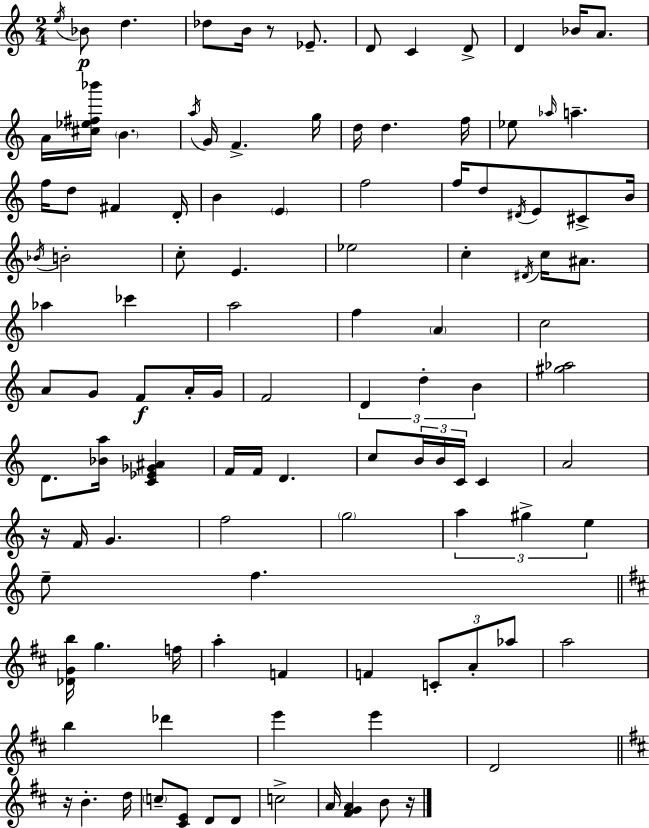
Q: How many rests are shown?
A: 4